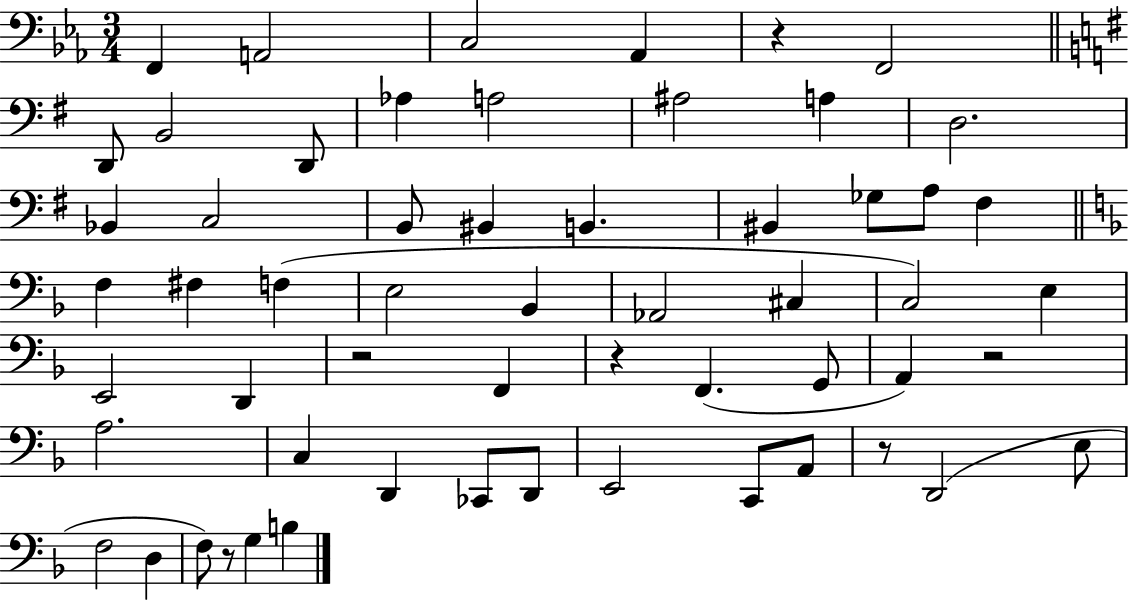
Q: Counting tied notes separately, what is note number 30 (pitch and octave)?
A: C3